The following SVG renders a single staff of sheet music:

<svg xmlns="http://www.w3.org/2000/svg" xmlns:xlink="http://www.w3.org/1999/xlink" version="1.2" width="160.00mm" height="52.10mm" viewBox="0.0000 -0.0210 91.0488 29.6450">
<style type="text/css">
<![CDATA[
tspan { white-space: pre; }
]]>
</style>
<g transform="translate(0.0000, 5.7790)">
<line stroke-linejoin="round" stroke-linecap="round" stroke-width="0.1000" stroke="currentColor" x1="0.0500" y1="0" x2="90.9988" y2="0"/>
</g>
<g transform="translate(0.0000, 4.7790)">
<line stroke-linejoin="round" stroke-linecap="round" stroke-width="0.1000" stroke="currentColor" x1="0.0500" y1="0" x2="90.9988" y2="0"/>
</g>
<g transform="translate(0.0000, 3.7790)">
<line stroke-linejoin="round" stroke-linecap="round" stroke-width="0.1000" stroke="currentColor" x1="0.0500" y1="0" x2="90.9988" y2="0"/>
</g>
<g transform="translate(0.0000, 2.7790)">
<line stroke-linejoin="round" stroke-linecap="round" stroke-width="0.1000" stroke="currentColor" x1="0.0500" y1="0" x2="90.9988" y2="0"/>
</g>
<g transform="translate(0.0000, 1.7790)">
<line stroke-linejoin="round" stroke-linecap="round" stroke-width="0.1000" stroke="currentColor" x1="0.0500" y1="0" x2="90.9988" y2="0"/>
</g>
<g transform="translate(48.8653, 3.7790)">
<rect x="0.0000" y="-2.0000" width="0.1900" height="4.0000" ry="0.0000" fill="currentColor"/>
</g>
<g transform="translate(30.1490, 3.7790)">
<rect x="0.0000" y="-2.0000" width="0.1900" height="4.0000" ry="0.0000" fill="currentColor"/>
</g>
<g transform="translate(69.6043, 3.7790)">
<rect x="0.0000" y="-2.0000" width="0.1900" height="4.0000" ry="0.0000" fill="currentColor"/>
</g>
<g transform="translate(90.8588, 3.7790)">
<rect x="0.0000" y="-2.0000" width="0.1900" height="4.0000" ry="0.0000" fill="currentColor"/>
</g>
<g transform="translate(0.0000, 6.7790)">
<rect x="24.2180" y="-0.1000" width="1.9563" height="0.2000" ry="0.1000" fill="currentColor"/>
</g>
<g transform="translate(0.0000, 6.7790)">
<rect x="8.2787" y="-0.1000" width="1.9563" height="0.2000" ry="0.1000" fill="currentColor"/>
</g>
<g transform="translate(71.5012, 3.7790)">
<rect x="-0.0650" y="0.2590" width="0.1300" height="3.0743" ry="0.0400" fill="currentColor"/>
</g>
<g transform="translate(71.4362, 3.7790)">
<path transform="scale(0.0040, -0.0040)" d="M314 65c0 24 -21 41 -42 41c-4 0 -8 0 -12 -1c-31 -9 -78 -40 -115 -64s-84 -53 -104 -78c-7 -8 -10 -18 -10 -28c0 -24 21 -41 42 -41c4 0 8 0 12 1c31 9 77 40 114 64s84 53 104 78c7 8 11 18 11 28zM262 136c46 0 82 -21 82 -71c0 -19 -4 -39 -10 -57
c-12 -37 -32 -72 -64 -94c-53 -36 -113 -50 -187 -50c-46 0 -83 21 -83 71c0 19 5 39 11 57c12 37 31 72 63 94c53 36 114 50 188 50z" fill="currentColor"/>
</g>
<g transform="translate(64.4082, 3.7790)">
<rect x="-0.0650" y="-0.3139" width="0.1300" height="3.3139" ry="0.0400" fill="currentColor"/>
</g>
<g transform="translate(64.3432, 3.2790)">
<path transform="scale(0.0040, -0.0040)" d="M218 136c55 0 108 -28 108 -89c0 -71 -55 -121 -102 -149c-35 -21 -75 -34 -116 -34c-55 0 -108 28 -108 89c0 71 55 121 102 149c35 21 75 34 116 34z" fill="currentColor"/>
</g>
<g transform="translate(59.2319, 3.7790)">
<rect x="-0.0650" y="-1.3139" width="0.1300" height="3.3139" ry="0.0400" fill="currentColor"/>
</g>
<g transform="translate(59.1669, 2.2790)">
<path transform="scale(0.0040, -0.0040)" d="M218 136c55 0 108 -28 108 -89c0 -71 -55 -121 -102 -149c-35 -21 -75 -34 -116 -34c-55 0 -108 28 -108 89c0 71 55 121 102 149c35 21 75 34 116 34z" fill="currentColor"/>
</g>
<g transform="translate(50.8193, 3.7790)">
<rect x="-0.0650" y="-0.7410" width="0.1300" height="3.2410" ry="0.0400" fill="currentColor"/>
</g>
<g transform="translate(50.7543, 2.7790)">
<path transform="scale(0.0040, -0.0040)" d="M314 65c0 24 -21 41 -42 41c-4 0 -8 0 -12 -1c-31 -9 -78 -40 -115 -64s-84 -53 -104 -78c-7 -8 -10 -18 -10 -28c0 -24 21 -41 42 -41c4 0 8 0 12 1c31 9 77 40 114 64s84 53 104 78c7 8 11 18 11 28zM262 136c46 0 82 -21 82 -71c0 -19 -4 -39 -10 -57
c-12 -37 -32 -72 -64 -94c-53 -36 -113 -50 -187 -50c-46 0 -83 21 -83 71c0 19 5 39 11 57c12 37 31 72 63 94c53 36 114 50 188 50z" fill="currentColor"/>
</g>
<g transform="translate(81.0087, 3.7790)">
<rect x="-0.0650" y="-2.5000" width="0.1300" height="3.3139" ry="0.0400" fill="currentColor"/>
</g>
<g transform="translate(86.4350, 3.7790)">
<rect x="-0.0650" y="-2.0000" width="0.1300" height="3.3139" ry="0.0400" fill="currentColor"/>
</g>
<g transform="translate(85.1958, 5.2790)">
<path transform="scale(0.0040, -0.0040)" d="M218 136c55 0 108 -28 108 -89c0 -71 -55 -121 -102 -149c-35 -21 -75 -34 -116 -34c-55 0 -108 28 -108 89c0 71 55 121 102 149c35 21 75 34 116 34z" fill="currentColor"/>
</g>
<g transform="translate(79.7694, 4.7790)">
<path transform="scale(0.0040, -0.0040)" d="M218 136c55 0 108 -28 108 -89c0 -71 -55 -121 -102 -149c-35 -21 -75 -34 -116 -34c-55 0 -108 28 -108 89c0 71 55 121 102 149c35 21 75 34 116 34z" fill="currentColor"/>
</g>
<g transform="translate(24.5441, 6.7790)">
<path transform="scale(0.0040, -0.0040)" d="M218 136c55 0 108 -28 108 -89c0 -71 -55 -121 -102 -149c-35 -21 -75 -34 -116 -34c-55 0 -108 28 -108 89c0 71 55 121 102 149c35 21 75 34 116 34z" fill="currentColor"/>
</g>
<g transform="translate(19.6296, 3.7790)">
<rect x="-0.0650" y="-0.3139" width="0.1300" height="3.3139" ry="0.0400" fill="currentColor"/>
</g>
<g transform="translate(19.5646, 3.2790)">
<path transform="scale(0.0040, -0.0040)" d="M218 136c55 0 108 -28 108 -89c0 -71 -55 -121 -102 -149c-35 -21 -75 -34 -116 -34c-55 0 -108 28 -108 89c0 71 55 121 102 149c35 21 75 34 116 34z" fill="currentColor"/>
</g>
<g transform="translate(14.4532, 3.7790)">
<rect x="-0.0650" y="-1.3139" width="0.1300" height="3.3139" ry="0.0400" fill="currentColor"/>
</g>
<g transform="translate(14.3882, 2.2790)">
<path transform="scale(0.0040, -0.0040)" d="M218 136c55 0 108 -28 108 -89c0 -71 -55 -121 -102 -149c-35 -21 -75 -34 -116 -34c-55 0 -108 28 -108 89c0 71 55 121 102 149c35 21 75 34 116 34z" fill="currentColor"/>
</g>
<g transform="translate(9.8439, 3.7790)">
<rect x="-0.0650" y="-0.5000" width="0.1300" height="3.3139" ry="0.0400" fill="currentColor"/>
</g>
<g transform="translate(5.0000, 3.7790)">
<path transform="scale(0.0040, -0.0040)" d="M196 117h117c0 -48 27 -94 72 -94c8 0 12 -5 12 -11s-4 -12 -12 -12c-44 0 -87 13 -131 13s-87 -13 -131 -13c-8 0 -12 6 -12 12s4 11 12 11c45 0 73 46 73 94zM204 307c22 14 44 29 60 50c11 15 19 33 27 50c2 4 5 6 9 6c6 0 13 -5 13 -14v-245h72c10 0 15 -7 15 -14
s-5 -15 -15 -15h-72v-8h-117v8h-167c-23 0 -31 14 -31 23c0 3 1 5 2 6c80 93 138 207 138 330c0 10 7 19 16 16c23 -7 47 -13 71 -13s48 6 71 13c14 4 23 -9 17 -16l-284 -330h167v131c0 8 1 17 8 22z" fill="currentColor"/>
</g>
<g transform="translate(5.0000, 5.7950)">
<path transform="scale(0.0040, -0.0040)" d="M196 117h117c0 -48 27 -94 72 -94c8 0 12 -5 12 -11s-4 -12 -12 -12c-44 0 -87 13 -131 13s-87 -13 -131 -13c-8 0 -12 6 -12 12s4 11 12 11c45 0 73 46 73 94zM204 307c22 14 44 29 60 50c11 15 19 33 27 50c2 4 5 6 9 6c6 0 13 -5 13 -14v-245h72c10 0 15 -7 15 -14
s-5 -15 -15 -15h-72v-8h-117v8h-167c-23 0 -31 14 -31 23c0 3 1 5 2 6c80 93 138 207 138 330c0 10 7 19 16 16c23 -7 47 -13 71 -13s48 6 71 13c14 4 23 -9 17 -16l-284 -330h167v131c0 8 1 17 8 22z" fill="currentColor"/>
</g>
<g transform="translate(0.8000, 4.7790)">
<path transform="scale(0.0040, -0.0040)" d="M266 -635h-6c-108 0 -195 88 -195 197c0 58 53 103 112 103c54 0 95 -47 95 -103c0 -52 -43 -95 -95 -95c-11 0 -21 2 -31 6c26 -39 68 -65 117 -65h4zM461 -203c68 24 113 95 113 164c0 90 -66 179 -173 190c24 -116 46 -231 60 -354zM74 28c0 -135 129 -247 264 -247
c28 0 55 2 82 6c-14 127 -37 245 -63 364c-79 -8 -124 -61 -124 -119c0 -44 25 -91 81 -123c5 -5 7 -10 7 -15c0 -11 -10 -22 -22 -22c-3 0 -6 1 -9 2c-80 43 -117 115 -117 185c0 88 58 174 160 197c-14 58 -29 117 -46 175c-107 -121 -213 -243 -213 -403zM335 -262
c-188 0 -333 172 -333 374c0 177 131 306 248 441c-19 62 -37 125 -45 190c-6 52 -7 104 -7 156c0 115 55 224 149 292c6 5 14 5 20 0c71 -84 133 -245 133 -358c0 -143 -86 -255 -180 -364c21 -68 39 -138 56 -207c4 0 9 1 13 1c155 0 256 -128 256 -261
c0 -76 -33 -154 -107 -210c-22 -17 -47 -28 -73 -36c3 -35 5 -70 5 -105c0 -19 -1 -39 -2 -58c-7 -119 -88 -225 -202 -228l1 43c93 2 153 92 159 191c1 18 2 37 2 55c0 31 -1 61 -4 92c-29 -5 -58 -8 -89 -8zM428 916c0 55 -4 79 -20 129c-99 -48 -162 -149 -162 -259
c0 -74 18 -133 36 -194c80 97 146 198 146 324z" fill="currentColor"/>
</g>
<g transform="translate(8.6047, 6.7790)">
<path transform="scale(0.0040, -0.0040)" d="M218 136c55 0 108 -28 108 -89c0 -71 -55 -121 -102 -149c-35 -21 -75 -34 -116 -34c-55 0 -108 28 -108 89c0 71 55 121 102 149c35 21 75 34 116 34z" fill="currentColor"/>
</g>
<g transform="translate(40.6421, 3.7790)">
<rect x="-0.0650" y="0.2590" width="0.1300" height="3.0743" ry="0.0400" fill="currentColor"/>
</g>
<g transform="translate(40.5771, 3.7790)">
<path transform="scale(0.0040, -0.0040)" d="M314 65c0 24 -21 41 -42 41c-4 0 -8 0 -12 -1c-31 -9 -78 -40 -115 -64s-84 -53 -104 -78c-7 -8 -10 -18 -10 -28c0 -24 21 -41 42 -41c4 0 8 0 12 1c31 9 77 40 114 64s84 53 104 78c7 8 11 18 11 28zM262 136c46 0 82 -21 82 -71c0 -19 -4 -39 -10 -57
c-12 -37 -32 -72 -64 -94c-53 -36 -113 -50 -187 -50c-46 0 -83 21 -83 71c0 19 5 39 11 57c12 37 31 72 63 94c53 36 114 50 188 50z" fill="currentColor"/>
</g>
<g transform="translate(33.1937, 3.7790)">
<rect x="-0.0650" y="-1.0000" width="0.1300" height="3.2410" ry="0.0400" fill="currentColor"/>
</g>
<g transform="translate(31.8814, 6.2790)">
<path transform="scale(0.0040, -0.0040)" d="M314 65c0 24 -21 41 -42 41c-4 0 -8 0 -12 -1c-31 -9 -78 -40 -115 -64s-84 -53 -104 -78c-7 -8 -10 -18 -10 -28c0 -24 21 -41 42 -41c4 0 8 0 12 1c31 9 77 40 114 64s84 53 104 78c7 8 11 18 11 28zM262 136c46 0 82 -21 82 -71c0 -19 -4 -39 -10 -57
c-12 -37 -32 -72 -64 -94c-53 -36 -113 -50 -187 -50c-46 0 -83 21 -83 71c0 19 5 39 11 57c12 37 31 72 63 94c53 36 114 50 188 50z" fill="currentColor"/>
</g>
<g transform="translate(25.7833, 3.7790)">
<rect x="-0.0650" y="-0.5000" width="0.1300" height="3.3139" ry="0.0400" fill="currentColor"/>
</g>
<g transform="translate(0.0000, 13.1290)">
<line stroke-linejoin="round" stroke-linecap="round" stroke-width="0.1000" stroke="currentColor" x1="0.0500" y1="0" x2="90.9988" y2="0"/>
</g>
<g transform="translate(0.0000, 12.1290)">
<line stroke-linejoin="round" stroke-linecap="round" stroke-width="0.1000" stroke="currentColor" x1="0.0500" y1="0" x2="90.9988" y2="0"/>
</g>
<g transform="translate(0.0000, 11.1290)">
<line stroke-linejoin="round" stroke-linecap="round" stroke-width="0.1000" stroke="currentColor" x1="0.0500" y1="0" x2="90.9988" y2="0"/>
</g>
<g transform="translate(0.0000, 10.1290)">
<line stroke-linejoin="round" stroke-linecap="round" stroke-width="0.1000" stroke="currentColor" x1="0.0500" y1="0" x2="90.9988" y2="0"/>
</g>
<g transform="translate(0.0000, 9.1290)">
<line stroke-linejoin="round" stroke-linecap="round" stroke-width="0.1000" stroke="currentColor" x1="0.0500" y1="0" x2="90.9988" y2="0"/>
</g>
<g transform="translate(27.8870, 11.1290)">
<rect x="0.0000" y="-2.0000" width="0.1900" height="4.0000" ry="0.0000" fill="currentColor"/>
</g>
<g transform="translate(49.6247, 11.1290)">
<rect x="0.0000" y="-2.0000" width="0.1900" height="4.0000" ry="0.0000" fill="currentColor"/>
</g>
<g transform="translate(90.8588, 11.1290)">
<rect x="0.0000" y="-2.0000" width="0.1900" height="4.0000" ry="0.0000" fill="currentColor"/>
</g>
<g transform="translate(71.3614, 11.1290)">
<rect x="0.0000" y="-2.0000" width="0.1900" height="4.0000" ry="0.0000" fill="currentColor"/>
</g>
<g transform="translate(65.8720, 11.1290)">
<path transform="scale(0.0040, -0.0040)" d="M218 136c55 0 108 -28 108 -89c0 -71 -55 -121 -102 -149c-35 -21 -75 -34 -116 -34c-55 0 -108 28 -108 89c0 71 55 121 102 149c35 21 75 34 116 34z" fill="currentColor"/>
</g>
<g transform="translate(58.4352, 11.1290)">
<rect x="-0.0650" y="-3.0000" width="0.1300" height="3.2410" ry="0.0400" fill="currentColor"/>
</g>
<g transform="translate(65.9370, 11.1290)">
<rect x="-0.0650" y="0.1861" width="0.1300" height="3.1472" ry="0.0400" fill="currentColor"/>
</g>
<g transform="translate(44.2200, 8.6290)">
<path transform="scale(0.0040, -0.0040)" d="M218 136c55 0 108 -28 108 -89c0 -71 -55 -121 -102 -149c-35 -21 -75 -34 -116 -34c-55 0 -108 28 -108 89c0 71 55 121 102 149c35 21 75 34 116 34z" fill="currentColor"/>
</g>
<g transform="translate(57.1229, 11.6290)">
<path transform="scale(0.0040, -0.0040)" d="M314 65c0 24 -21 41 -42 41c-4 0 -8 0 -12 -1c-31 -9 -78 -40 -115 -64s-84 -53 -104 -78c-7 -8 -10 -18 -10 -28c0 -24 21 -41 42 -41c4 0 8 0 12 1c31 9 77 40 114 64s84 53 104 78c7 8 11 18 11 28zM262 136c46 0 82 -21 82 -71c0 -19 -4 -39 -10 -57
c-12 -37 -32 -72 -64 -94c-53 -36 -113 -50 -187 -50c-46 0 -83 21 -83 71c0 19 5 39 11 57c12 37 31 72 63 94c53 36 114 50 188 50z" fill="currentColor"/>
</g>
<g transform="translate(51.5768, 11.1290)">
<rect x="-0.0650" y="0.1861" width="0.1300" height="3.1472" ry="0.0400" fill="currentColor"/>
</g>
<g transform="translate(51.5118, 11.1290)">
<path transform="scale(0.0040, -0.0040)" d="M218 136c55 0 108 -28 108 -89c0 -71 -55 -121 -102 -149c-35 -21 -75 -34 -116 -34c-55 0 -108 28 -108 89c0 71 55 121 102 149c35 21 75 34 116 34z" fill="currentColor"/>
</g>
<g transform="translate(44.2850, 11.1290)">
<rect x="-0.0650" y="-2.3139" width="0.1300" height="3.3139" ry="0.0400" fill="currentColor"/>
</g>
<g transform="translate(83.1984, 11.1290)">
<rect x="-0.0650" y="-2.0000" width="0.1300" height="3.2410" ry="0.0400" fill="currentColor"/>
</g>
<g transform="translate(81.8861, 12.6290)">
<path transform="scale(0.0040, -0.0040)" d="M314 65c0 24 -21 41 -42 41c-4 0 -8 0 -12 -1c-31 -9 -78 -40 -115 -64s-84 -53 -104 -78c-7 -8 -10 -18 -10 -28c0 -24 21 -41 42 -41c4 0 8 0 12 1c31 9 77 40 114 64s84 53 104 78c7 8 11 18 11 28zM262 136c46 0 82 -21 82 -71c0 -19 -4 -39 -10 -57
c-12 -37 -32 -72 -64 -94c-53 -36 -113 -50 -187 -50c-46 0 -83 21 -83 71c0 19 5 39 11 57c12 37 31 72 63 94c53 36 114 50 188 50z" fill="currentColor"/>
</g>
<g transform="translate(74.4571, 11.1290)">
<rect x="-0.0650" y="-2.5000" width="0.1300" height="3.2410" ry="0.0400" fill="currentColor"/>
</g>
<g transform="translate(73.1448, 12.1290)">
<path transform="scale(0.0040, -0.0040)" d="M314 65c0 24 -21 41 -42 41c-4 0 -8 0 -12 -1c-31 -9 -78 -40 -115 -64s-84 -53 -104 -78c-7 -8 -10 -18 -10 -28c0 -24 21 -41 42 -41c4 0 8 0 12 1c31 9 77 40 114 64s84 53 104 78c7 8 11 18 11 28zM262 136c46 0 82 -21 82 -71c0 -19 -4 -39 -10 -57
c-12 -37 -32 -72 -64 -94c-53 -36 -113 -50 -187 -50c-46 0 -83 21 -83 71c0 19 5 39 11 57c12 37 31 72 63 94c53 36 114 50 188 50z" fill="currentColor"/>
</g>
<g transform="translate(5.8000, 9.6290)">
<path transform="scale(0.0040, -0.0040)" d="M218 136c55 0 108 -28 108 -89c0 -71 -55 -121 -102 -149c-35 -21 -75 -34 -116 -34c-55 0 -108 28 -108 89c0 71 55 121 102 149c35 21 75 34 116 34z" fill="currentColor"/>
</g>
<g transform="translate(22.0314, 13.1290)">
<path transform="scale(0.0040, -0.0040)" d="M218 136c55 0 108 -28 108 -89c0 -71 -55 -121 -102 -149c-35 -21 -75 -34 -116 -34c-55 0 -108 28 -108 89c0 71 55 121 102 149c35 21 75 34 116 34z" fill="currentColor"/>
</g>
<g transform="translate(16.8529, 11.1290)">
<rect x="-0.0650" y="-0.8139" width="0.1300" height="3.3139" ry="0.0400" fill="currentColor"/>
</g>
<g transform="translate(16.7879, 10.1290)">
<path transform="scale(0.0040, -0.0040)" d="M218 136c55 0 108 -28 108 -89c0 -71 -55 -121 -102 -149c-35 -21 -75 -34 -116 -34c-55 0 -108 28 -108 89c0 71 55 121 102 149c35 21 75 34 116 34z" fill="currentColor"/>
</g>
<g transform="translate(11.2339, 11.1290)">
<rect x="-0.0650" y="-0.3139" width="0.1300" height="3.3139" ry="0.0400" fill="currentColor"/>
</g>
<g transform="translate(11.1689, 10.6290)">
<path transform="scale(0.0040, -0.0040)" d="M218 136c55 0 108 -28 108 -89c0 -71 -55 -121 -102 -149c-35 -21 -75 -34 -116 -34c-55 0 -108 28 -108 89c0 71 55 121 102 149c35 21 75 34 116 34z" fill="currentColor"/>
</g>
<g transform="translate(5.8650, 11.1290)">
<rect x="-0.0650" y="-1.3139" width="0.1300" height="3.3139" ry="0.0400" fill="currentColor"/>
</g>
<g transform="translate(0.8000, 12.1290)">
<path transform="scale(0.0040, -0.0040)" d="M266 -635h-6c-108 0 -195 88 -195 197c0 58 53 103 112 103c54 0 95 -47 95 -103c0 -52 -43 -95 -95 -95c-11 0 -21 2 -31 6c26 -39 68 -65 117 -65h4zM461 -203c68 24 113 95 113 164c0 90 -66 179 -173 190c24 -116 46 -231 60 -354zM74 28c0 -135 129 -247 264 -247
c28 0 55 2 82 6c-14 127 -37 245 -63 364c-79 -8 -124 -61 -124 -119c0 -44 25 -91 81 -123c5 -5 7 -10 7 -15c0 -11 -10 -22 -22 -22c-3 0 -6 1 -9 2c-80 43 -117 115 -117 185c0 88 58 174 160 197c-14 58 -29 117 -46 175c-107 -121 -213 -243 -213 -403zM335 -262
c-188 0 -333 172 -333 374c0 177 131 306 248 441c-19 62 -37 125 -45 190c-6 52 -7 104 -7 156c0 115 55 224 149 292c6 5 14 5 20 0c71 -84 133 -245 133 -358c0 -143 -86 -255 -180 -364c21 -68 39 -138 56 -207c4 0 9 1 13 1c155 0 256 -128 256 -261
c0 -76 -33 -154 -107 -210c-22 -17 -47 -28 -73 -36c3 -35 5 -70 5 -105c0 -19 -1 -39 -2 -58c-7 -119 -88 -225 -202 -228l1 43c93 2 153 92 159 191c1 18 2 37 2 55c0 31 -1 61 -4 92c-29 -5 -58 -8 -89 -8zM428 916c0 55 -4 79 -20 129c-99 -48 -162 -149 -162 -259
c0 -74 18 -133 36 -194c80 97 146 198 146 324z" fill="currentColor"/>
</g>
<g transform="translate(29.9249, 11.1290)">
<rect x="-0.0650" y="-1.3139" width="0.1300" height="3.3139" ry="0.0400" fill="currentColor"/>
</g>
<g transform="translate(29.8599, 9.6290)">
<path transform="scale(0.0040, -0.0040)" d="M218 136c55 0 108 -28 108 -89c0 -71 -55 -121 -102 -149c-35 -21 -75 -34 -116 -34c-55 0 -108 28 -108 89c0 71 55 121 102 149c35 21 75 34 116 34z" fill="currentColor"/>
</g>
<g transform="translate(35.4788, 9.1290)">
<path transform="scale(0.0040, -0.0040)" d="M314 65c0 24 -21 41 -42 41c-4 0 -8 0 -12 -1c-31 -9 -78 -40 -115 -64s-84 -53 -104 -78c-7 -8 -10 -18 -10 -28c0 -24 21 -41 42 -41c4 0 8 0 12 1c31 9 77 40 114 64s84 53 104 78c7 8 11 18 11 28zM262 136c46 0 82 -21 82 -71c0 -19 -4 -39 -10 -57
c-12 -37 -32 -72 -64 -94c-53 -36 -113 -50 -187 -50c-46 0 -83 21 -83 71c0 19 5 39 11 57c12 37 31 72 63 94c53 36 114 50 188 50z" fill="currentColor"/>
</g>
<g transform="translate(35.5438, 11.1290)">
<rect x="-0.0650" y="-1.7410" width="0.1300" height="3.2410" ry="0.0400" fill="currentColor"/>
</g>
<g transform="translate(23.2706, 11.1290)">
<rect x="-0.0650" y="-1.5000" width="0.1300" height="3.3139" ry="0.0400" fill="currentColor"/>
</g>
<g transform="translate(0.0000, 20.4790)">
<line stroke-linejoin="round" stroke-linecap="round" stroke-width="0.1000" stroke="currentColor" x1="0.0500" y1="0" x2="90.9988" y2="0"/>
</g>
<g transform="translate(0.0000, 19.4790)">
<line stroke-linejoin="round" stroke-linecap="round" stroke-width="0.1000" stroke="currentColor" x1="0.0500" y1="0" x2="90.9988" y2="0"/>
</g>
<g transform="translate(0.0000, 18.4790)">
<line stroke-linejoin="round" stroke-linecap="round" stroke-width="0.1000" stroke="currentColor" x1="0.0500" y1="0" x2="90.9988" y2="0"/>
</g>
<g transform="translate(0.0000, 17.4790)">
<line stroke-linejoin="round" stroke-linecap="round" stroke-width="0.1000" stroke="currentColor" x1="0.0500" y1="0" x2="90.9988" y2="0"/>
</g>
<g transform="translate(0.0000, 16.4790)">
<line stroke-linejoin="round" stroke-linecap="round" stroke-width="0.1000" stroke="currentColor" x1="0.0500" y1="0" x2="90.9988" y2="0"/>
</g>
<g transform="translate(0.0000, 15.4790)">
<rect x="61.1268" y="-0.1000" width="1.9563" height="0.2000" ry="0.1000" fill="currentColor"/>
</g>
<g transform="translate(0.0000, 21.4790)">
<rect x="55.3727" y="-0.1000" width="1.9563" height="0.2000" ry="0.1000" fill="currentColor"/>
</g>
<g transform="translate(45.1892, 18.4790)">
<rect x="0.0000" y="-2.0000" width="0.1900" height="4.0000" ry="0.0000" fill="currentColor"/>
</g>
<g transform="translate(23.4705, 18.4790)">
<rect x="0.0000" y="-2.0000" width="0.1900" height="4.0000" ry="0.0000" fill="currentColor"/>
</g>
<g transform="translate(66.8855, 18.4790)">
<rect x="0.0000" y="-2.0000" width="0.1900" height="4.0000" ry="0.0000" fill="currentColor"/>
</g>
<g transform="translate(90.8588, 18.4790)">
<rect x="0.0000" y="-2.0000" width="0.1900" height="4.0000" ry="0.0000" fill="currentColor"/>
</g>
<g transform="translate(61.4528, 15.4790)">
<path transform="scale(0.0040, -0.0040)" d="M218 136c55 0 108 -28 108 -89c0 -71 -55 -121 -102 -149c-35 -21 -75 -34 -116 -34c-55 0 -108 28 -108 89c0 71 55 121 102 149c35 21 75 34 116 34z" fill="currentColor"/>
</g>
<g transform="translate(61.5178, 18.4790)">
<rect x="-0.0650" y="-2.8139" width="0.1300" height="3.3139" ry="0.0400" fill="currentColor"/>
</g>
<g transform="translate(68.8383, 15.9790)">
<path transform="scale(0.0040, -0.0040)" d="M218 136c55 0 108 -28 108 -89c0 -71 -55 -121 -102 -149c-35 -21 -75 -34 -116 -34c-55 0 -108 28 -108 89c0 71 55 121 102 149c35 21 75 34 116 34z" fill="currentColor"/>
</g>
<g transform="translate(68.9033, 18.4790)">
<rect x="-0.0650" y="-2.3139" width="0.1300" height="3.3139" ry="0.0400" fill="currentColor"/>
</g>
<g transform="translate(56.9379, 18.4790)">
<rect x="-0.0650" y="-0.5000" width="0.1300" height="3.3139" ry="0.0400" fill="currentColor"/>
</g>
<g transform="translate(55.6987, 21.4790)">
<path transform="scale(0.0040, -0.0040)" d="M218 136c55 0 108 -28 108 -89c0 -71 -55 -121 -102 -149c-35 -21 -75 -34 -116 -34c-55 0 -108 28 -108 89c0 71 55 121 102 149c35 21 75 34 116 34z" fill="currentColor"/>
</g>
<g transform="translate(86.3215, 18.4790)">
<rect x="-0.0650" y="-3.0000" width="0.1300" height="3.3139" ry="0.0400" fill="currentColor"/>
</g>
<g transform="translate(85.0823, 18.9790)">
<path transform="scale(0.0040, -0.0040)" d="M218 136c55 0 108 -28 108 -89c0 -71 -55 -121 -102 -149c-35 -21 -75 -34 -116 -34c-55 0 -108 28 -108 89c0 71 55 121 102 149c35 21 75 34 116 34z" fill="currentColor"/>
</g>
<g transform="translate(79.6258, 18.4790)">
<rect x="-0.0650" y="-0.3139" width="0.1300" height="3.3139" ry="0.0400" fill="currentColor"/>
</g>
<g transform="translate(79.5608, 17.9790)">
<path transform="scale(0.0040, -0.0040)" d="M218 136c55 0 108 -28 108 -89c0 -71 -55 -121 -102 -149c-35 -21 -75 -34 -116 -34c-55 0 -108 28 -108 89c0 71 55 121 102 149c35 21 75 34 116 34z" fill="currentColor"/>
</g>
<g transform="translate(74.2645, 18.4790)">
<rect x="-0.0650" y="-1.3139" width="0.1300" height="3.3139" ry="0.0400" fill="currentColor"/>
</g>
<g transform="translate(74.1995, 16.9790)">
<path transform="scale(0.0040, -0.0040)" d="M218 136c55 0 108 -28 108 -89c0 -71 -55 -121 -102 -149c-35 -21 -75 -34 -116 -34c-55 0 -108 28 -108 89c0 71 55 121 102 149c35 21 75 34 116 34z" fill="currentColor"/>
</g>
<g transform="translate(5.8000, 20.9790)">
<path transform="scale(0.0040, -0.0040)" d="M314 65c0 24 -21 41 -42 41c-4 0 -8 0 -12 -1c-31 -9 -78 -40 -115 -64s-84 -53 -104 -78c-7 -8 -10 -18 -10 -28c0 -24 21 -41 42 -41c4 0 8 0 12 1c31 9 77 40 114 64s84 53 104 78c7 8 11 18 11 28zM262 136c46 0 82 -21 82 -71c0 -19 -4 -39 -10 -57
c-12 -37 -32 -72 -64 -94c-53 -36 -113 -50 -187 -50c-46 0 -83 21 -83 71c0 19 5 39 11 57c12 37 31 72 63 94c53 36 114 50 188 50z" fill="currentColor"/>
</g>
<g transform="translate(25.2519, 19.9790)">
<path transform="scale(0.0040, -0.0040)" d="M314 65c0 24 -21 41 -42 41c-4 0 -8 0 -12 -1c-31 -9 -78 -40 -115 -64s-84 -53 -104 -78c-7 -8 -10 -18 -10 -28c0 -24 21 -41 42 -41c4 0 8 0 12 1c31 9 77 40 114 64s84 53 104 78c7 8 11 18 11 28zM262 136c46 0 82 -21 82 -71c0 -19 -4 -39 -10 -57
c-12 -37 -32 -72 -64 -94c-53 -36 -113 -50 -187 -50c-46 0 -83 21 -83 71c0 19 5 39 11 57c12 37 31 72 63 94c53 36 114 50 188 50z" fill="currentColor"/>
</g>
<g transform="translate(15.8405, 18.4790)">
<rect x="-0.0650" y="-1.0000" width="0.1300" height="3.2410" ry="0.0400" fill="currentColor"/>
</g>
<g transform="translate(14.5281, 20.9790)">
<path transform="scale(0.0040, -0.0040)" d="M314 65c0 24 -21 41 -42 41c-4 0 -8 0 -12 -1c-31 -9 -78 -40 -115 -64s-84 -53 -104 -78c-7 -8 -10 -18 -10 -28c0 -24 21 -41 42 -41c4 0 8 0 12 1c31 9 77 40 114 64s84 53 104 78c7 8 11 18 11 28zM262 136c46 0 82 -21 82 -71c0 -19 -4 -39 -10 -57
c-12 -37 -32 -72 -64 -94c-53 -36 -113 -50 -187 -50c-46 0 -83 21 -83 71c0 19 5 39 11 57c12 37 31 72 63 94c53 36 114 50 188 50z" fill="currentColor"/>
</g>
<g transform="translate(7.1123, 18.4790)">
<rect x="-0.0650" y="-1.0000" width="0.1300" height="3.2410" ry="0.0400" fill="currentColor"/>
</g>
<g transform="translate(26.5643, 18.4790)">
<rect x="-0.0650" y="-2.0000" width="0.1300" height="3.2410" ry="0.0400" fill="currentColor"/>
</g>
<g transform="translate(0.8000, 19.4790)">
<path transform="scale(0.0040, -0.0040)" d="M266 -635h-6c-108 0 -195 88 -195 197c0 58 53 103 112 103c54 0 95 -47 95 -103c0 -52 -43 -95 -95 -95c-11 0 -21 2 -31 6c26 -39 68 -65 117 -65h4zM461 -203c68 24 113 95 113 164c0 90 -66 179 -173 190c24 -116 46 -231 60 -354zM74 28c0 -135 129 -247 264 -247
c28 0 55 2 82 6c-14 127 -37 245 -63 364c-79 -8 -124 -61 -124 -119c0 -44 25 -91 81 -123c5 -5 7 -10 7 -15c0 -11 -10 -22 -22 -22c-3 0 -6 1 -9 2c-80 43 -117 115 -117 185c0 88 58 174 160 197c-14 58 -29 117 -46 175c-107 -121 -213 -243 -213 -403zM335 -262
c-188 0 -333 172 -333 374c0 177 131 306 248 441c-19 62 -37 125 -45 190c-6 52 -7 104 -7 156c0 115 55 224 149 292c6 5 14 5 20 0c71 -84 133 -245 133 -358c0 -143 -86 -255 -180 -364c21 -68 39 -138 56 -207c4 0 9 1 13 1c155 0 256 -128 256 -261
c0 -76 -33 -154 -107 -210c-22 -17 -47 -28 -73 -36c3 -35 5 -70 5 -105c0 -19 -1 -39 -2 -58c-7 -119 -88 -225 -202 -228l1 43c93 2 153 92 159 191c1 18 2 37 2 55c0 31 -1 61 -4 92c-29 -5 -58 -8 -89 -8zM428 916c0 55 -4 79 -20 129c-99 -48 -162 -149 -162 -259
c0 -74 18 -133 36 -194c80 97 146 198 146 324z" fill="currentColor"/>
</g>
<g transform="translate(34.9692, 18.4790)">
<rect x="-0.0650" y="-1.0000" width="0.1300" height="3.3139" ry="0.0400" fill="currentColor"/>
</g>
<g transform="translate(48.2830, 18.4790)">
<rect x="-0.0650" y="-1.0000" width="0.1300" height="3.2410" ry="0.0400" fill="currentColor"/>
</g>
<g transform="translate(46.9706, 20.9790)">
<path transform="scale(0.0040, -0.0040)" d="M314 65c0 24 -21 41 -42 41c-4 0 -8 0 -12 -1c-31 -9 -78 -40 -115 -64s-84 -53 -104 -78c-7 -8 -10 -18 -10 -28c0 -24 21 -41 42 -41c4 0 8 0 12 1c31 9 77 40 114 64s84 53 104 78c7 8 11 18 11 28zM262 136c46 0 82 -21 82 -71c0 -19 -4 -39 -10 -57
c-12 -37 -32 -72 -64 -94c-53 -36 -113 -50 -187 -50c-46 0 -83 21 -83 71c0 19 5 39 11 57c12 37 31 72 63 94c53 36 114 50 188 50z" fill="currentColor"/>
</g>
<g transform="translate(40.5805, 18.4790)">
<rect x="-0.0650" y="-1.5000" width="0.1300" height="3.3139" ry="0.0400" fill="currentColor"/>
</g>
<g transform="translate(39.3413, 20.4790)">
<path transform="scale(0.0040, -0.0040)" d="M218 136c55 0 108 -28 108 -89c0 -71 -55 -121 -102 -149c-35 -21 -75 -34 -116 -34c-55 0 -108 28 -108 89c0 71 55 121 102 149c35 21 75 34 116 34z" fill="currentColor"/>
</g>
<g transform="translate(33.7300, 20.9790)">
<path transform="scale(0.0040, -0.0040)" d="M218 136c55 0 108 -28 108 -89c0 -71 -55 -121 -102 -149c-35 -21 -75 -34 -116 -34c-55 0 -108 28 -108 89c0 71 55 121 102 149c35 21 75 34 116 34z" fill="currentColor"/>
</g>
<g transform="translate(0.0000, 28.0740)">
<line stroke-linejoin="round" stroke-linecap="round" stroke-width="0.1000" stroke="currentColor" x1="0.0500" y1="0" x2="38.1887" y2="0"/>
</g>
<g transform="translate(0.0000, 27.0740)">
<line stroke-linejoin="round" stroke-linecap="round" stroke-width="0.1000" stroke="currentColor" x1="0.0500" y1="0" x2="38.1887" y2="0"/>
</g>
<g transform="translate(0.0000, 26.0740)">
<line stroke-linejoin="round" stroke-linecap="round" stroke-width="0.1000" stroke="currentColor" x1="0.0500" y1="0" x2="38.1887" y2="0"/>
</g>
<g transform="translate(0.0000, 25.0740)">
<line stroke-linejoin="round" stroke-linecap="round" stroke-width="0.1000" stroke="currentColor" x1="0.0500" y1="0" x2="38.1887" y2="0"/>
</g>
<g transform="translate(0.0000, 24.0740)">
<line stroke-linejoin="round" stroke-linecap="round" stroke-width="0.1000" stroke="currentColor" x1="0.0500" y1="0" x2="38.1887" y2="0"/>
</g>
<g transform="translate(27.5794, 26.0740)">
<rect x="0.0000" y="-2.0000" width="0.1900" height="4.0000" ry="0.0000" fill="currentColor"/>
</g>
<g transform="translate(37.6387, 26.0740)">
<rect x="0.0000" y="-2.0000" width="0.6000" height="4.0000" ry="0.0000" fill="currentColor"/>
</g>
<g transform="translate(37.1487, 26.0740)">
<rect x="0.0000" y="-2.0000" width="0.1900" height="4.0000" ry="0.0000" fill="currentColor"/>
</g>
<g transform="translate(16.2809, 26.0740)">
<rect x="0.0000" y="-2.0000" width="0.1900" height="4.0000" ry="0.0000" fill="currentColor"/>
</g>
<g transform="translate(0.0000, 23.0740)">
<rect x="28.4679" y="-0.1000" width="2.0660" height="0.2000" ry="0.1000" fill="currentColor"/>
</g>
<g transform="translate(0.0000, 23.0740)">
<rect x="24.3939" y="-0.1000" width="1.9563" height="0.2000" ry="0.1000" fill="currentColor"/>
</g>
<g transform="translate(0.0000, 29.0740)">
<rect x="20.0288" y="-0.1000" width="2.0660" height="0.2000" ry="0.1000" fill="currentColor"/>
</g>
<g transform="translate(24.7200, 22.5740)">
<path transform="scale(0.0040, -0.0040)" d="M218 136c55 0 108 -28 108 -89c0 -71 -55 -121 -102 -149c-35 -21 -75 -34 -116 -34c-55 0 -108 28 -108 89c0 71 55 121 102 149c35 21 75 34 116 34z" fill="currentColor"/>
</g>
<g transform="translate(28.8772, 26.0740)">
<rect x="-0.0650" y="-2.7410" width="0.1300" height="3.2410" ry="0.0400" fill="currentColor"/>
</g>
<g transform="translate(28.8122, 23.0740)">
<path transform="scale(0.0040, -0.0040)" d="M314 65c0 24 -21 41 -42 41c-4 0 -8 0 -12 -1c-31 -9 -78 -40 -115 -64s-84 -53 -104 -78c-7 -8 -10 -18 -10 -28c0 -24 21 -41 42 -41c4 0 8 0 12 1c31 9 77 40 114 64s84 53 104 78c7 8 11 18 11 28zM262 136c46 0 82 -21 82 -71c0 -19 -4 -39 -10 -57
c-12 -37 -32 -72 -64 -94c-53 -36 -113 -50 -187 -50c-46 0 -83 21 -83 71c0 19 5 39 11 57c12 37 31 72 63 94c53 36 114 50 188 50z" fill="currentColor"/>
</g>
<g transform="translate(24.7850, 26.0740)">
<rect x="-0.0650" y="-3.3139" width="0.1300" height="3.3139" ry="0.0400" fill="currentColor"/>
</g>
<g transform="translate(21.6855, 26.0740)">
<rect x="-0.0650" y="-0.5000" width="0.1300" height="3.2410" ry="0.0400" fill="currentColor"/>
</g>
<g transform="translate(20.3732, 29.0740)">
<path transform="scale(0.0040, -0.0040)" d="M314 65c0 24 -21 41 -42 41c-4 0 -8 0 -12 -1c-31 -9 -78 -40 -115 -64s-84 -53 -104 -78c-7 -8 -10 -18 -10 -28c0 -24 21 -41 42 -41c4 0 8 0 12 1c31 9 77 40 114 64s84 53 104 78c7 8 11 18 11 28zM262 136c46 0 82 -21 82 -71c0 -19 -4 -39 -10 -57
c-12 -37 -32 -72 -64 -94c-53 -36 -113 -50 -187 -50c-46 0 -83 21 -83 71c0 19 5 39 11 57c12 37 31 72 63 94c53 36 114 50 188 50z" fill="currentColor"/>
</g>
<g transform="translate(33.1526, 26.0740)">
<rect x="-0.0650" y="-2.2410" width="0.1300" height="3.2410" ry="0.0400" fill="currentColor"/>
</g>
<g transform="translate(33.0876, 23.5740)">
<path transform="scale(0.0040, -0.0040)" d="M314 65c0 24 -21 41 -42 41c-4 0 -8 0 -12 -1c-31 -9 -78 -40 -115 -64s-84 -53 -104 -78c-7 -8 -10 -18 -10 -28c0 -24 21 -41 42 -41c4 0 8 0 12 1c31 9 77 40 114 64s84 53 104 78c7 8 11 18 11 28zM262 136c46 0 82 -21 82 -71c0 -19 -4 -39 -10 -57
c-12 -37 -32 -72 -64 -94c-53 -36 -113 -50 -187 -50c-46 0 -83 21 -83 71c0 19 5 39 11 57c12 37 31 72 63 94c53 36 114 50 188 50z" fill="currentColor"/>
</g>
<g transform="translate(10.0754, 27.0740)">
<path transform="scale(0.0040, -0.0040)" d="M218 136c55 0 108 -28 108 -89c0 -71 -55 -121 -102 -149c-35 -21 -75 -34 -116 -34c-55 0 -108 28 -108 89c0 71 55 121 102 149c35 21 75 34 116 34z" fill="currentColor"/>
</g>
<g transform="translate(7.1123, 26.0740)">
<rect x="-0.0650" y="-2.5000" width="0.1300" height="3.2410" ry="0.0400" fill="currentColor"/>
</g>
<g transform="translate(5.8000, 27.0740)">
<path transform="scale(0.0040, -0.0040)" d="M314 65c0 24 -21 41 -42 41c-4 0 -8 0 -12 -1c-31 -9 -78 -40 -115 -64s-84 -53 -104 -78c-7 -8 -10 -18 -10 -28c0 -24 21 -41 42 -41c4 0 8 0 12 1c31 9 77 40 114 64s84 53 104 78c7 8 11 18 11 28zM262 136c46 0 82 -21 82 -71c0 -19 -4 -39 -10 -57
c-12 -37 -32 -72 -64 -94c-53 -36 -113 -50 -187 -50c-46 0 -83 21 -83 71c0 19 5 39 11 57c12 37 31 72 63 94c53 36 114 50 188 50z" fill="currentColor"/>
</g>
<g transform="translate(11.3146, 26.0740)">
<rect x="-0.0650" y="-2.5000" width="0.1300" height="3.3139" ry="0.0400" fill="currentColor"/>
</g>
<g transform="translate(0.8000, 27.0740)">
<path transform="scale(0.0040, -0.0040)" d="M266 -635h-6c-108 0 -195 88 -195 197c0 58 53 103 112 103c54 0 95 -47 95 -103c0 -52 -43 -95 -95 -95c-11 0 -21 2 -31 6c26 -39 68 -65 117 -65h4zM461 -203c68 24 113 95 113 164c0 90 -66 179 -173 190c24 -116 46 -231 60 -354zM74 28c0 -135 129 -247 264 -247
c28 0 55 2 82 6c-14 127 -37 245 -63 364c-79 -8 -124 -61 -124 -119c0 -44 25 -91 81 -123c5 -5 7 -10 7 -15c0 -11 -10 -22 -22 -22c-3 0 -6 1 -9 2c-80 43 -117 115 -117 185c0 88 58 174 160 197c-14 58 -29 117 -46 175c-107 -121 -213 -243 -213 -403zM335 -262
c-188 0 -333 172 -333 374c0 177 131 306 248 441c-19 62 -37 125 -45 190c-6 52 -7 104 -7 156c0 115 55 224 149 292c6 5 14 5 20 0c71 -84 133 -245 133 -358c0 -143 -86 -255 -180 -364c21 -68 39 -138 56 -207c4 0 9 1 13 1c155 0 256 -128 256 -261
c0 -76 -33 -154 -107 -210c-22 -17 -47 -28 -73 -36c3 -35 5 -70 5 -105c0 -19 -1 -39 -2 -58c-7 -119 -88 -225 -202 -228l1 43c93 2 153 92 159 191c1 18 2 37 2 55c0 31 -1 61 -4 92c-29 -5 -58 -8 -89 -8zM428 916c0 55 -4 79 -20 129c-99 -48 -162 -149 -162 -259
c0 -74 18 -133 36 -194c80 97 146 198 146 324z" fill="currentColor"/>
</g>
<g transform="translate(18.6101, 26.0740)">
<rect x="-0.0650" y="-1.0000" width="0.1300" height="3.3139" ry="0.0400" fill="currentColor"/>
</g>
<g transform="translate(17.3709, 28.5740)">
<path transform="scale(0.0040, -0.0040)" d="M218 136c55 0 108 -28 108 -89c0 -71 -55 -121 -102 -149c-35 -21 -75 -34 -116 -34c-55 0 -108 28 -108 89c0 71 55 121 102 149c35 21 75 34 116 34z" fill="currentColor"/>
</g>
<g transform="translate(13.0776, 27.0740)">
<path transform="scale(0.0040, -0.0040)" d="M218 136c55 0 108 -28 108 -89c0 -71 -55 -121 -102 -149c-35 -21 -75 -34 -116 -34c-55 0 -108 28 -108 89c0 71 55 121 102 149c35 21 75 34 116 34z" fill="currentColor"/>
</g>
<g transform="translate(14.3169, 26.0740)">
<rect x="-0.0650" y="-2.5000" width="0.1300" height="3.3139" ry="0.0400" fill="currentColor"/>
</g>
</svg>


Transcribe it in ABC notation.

X:1
T:
M:4/4
L:1/8
K:C
C2 e2 c2 C2 | D4 B4 | d4 e2 c2 | B4 G2 F2 |
e2 c2 d2 E2 | e2 f4 g2 | B2 A4 B2 | G4 F4 |
D4 D4 | F4 D2 E2 | D4 C2 a2 | g2 e2 c2 A2 |
G4 G2 G2 | D2 C4 b2 | a4 g4 |]